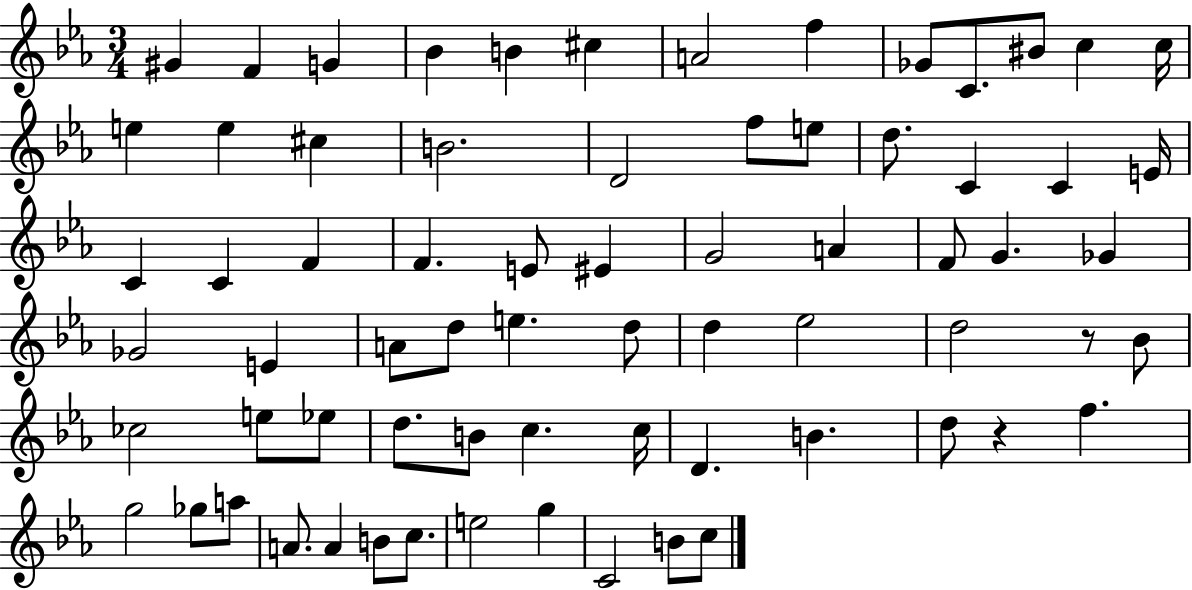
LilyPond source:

{
  \clef treble
  \numericTimeSignature
  \time 3/4
  \key ees \major
  gis'4 f'4 g'4 | bes'4 b'4 cis''4 | a'2 f''4 | ges'8 c'8. bis'8 c''4 c''16 | \break e''4 e''4 cis''4 | b'2. | d'2 f''8 e''8 | d''8. c'4 c'4 e'16 | \break c'4 c'4 f'4 | f'4. e'8 eis'4 | g'2 a'4 | f'8 g'4. ges'4 | \break ges'2 e'4 | a'8 d''8 e''4. d''8 | d''4 ees''2 | d''2 r8 bes'8 | \break ces''2 e''8 ees''8 | d''8. b'8 c''4. c''16 | d'4. b'4. | d''8 r4 f''4. | \break g''2 ges''8 a''8 | a'8. a'4 b'8 c''8. | e''2 g''4 | c'2 b'8 c''8 | \break \bar "|."
}